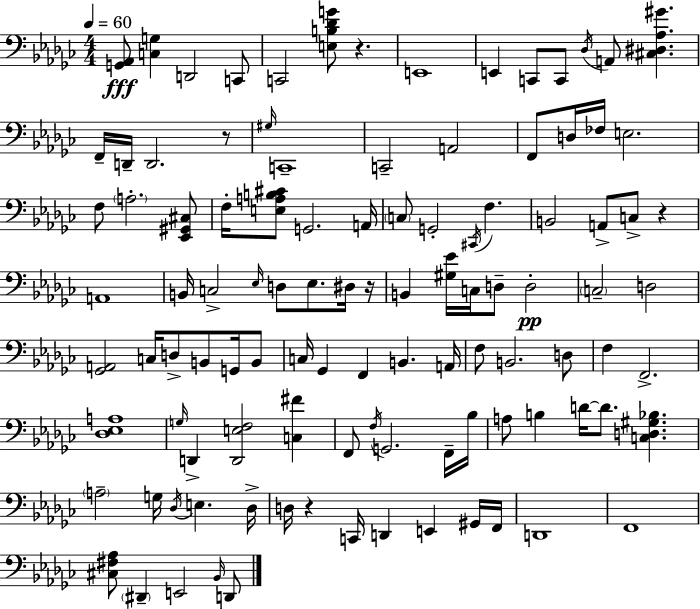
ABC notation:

X:1
T:
M:4/4
L:1/8
Q:1/4=60
K:Ebm clef=bass
!fff![=G,,A,,] [=C,=G,]2 =D,,4 =C,, | =C,,4 [=E,=B,D=G] z3 | =E,,8 | =E,,2 =C,, =C,, {/D,/2} =A,, [^C,^D,_A,^G]3 |
!tenuto!F,,/2 !tenuto!=D,,/2 =D,,6 z | {^G,/2} !tenuto!=C,,8 | !tenuto!=C,,4 =A,,4 | F,, =D,/2 _F,/2 =E,6 |
F, .=A,6 [E,,^G,,^C,] | .F,/2 [=E,=A,=B,^C] =G,,6 =A,,/2 | =C, .=G,,4 {/^C,,/2} F,3 | =B,,4 !accent!=A,, !accent!=C, z2 |
=A,,8 | =B,,/2 !accent!=C,4 {E,/2} =D, E,3/2 ^D,/2 z/2 | =B,,2 [^G,E]/2 =C,/2 !tenuto!=D, !pp!.=D,4 | !tenuto!=C,4 =D,4 |
[G,,=A,,]4 =C,/2 !accent!=D, =B,, =G,,/2 =B,, | =C,/2 G,,2 F,,2 =B,,3 =A,,/2 | F, =B,,6 =D, | F,2 !accent!F,,6 |
[D,E,=A,]8 | {=G,/2} !accent!=D,,2 [=D,,=E,F,]4 [=C,^F]2 | F,, {/F,/2} =G,,6 !tenuto!F,,/2 B,/2 | =A, =B,2 =D/2- =D3/2 [=C,=D,^G,_B,]3 |
!tenuto!=A,4 =G,/2 {/D,/2} =E,3 !accent!D,/2 | =D,/2 z2 =C,,/2 =D,,2 =E,,2 ^G,,/2 F,,/2 | =D,,8 | F,,8 |
[^C,^F,A,] !tenuto!^D,,2 =E,,4 {B,,/2} =D,, |]